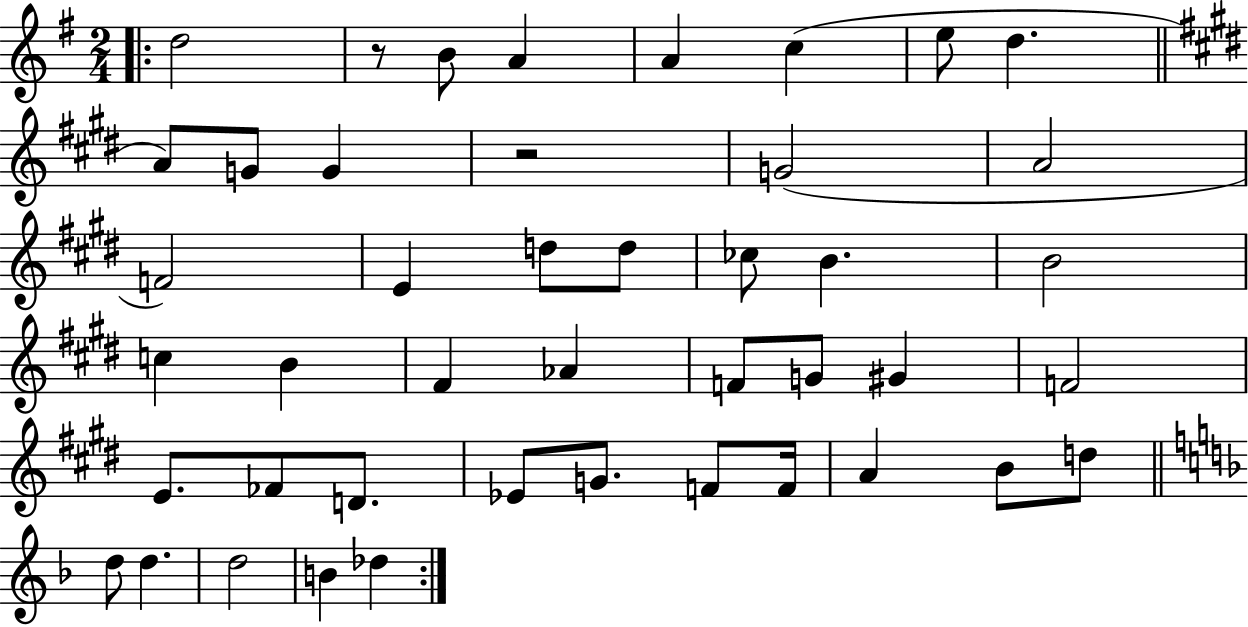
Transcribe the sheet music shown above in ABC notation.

X:1
T:
M:2/4
L:1/8
K:G
|: d4 | z B A2 | A2 (c2 | e d3 ||
K:E
A) =G =G2 | z4 | (=G4 | A4 |
=F4) | E2 =d =d | _c B3 | B4 |
=c2 B2 | F2 _A2 | =F =G ^G2 | =F4 |
E3/2 _F =D3/2 | _E =G3/2 =F =F/2 | A2 B =d ||
K:F
d d3 | d4 | =B2 _d2 :|